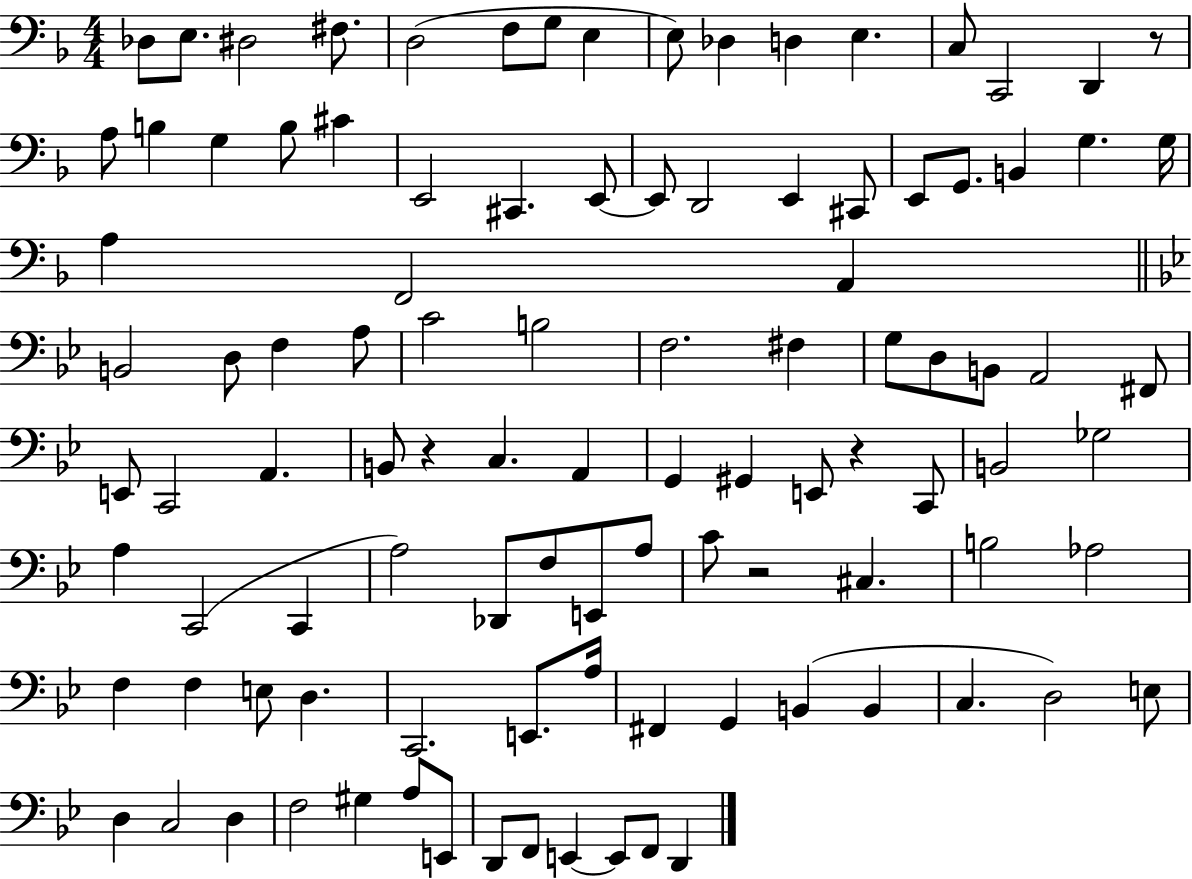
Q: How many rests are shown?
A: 4